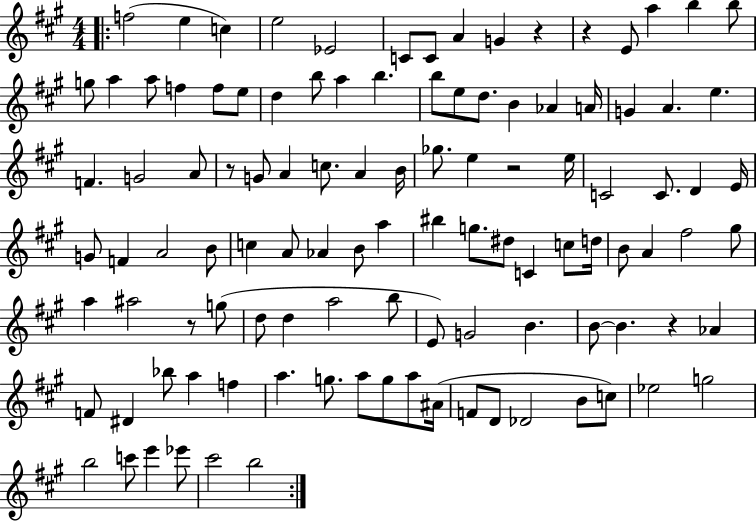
{
  \clef treble
  \numericTimeSignature
  \time 4/4
  \key a \major
  \repeat volta 2 { \bar ".|:" f''2( e''4 c''4) | e''2 ees'2 | c'8 c'8 a'4 g'4 r4 | r4 e'8 a''4 b''4 b''8 | \break g''8 a''4 a''8 f''4 f''8 e''8 | d''4 b''8 a''4 b''4. | b''8 e''8 d''8. b'4 aes'4 a'16 | g'4 a'4. e''4. | \break f'4. g'2 a'8 | r8 g'8 a'4 c''8. a'4 b'16 | ges''8. e''4 r2 e''16 | c'2 c'8. d'4 e'16 | \break g'8 f'4 a'2 b'8 | c''4 a'8 aes'4 b'8 a''4 | bis''4 g''8. dis''8 c'4 c''8 d''16 | b'8 a'4 fis''2 gis''8 | \break a''4 ais''2 r8 g''8( | d''8 d''4 a''2 b''8 | e'8) g'2 b'4. | b'8~ b'4. r4 aes'4 | \break f'8 dis'4 bes''8 a''4 f''4 | a''4. g''8. a''8 g''8 a''8 ais'16( | f'8 d'8 des'2 b'8 c''8) | ees''2 g''2 | \break b''2 c'''8 e'''4 ees'''8 | cis'''2 b''2 | }
}